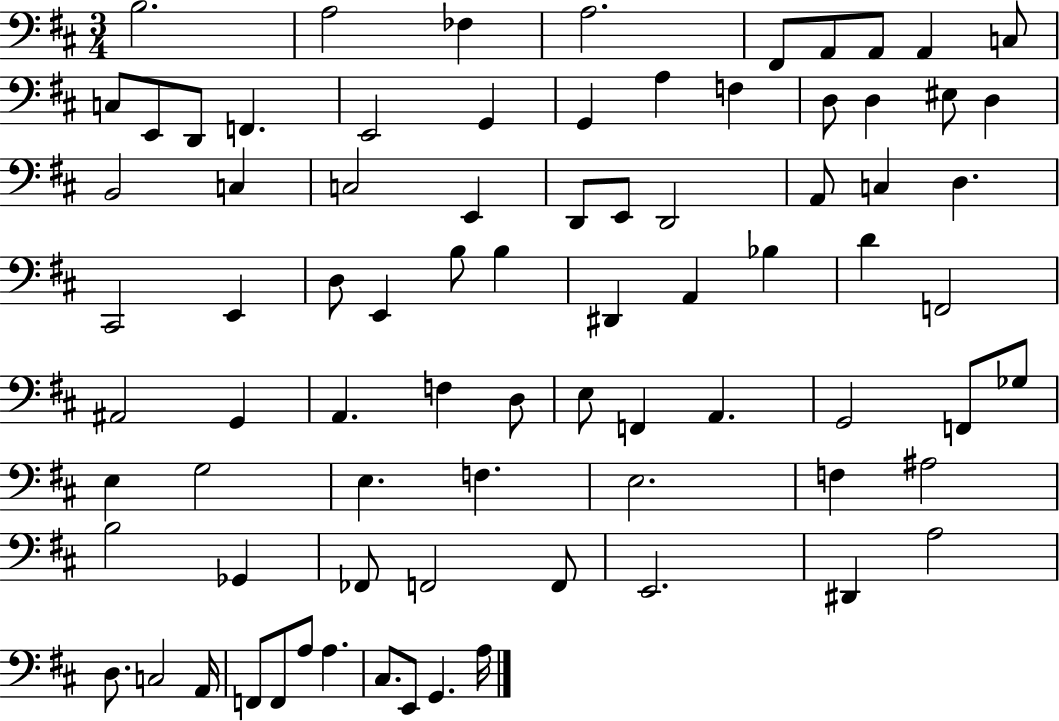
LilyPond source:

{
  \clef bass
  \numericTimeSignature
  \time 3/4
  \key d \major
  b2. | a2 fes4 | a2. | fis,8 a,8 a,8 a,4 c8 | \break c8 e,8 d,8 f,4. | e,2 g,4 | g,4 a4 f4 | d8 d4 eis8 d4 | \break b,2 c4 | c2 e,4 | d,8 e,8 d,2 | a,8 c4 d4. | \break cis,2 e,4 | d8 e,4 b8 b4 | dis,4 a,4 bes4 | d'4 f,2 | \break ais,2 g,4 | a,4. f4 d8 | e8 f,4 a,4. | g,2 f,8 ges8 | \break e4 g2 | e4. f4. | e2. | f4 ais2 | \break b2 ges,4 | fes,8 f,2 f,8 | e,2. | dis,4 a2 | \break d8. c2 a,16 | f,8 f,8 a8 a4. | cis8. e,8 g,4. a16 | \bar "|."
}